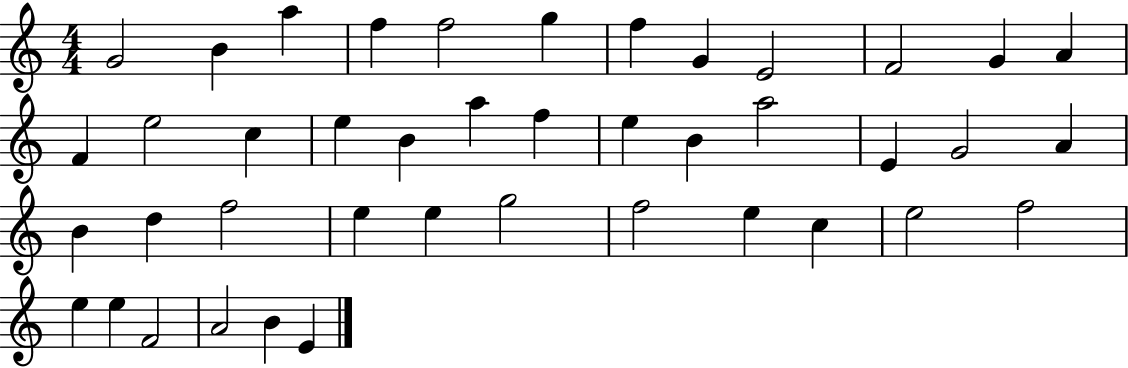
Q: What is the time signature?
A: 4/4